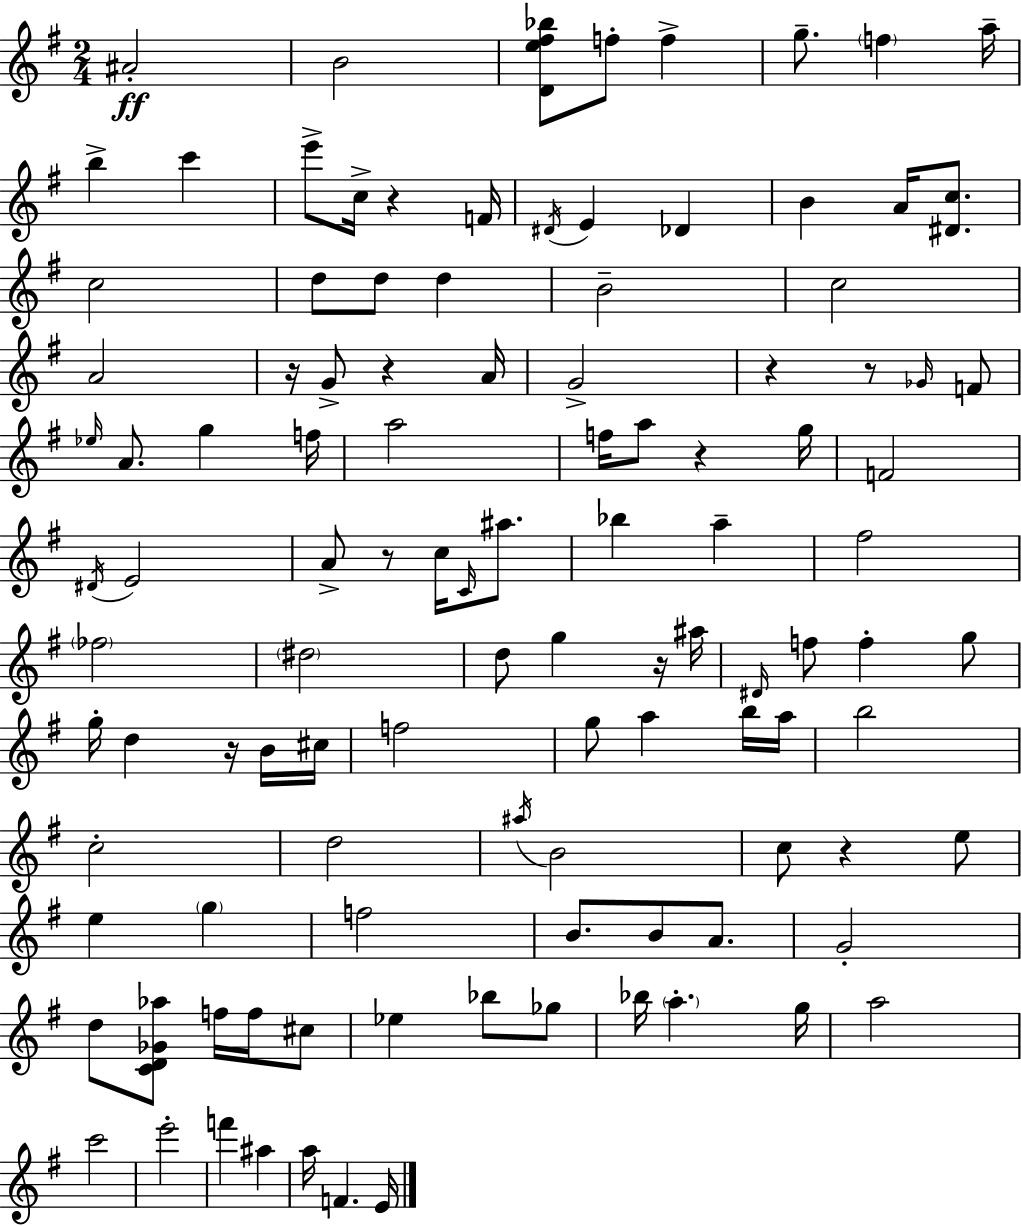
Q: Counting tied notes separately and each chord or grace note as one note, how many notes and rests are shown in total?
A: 110